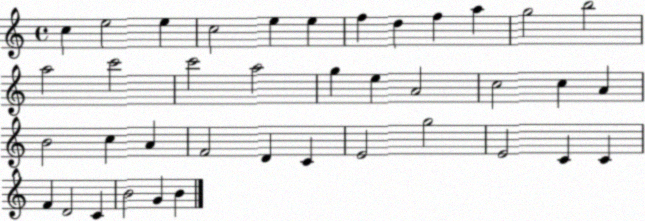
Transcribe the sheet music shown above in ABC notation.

X:1
T:
M:C
L:1/8
K:C
c2 e4 e2 | c4 e2 e2 | f2 d2 f2 a2 | g4 b4 |
a4 c'4 | c'4 a4 | g2 e2 A4 | c4 c2 A2 |
B4 c2 A2 | F4 D2 C2 | E4 g4 | E4 C2 C2 |
F2 D4 C2 | B4 G2 B2 |]